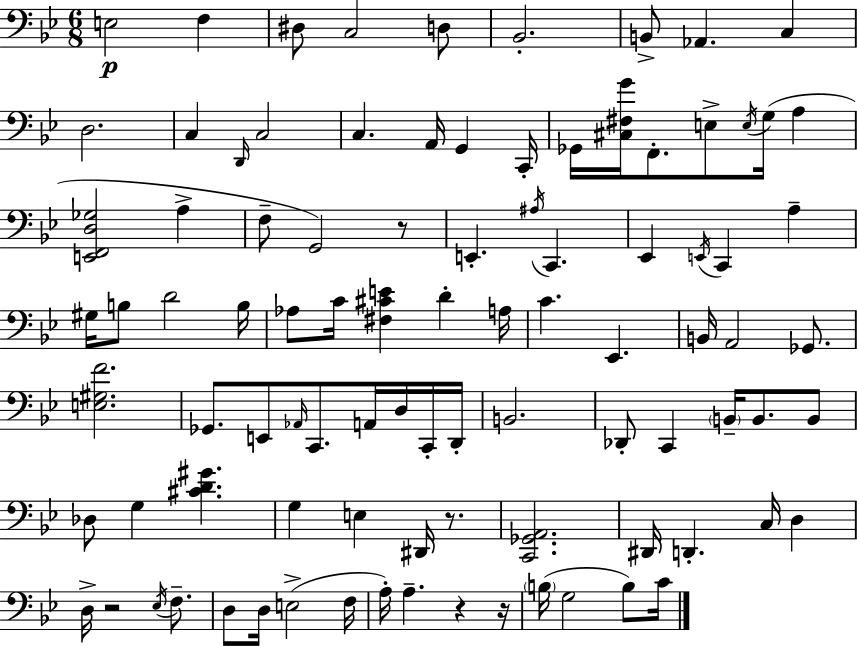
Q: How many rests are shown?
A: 5